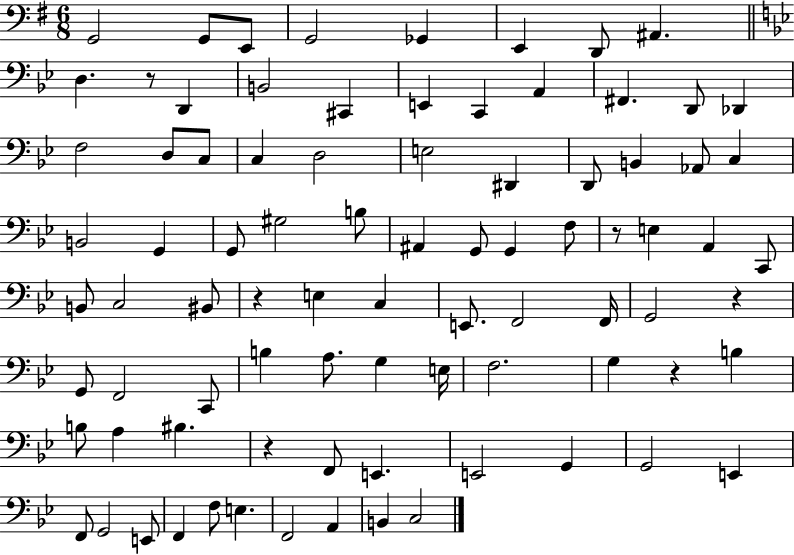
G2/h G2/e E2/e G2/h Gb2/q E2/q D2/e A#2/q. D3/q. R/e D2/q B2/h C#2/q E2/q C2/q A2/q F#2/q. D2/e Db2/q F3/h D3/e C3/e C3/q D3/h E3/h D#2/q D2/e B2/q Ab2/e C3/q B2/h G2/q G2/e G#3/h B3/e A#2/q G2/e G2/q F3/e R/e E3/q A2/q C2/e B2/e C3/h B#2/e R/q E3/q C3/q E2/e. F2/h F2/s G2/h R/q G2/e F2/h C2/e B3/q A3/e. G3/q E3/s F3/h. G3/q R/q B3/q B3/e A3/q B#3/q. R/q F2/e E2/q. E2/h G2/q G2/h E2/q F2/e G2/h E2/e F2/q F3/e E3/q. F2/h A2/q B2/q C3/h